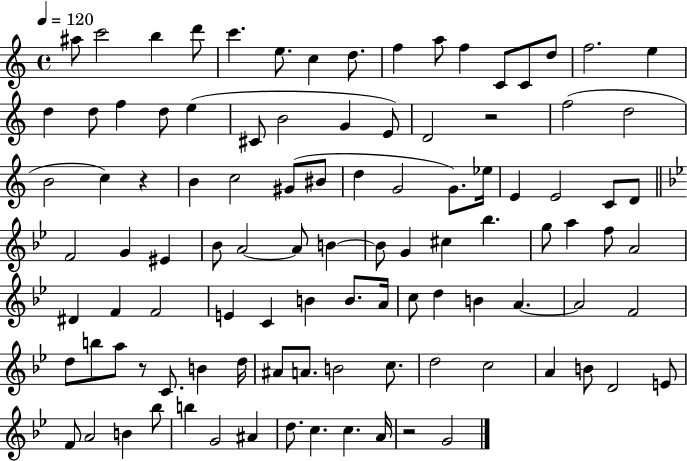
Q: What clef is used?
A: treble